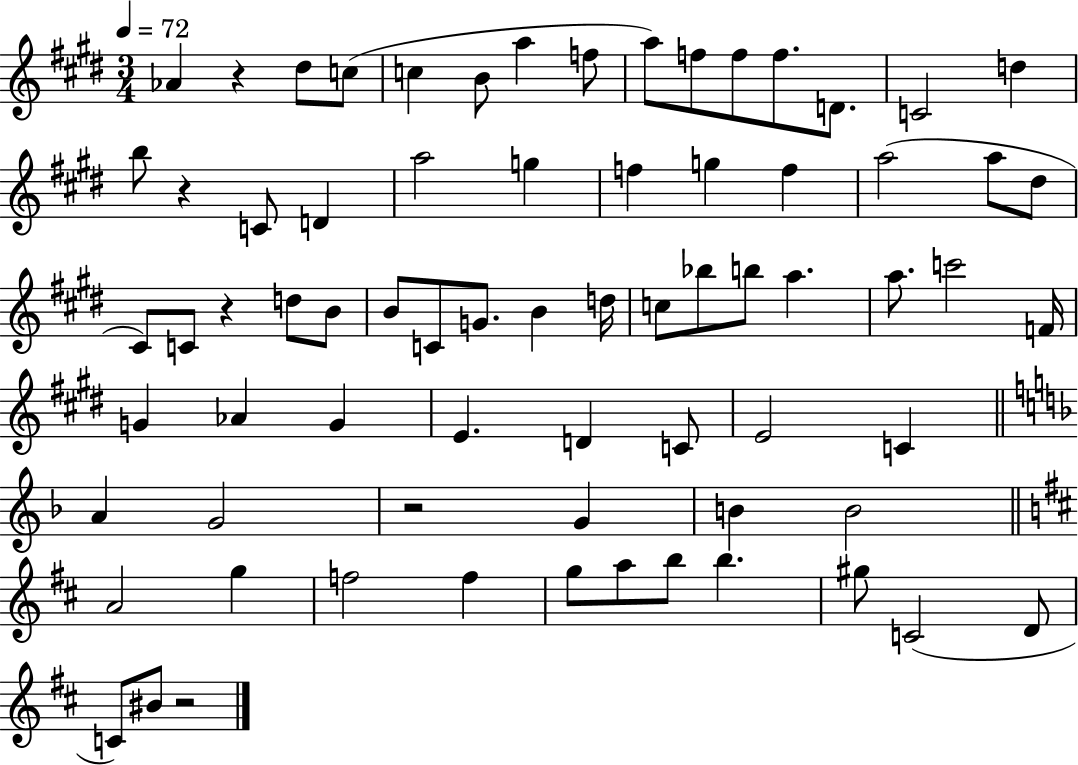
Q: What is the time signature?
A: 3/4